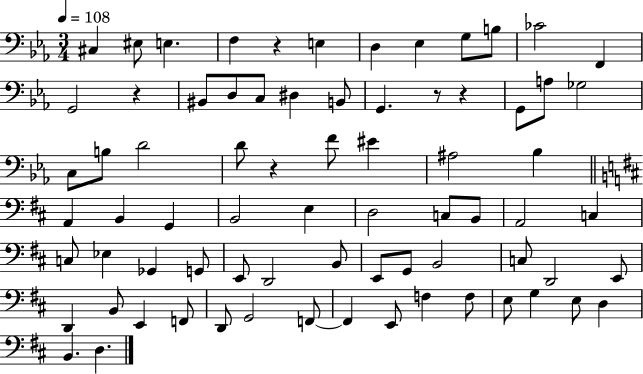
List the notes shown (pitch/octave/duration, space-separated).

C#3/q E#3/e E3/q. F3/q R/q E3/q D3/q Eb3/q G3/e B3/e Cb4/h F2/q G2/h R/q B#2/e D3/e C3/e D#3/q B2/e G2/q. R/e R/q G2/e A3/e Gb3/h C3/e B3/e D4/h D4/e R/q F4/e E#4/q A#3/h Bb3/q A2/q B2/q G2/q B2/h E3/q D3/h C3/e B2/e A2/h C3/q C3/e Eb3/q Gb2/q G2/e E2/e D2/h B2/e E2/e G2/e B2/h C3/e D2/h E2/e D2/q B2/e E2/q F2/e D2/e G2/h F2/e F2/q E2/e F3/q F3/e E3/e G3/q E3/e D3/q B2/q. D3/q.